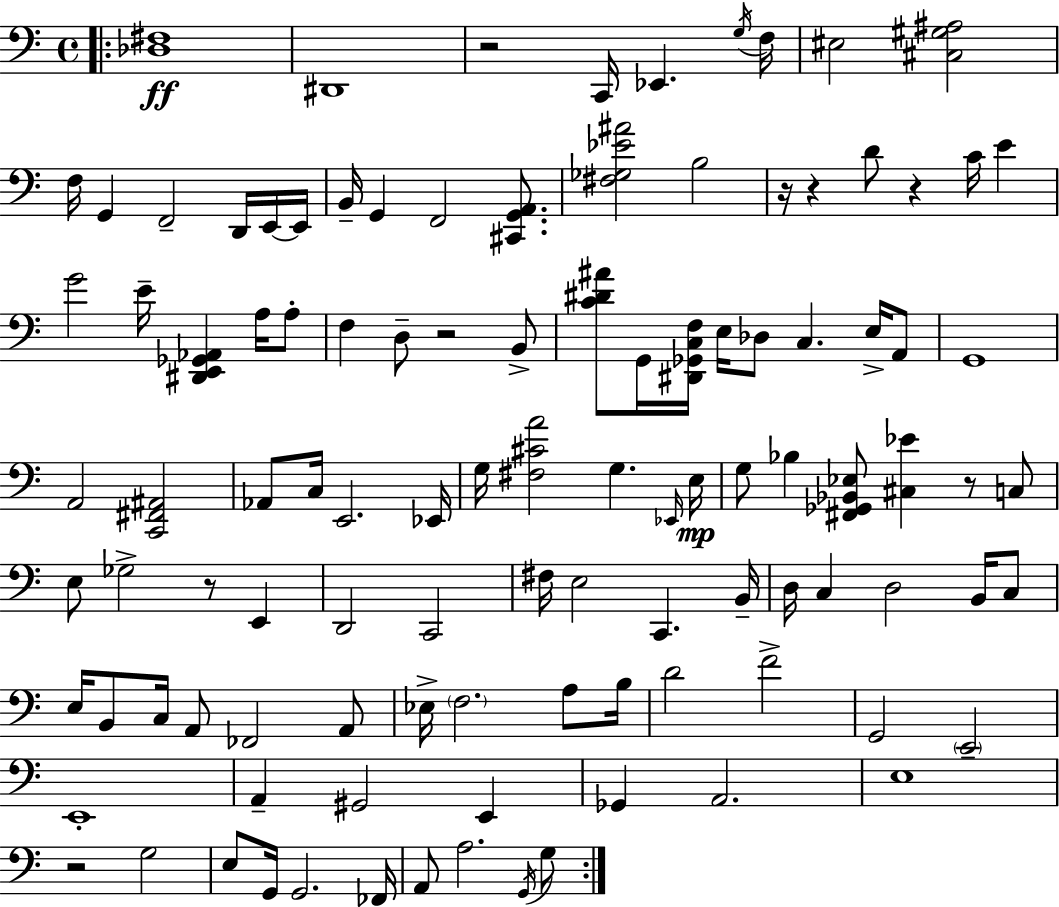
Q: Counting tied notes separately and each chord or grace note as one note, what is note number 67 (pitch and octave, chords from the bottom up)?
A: C3